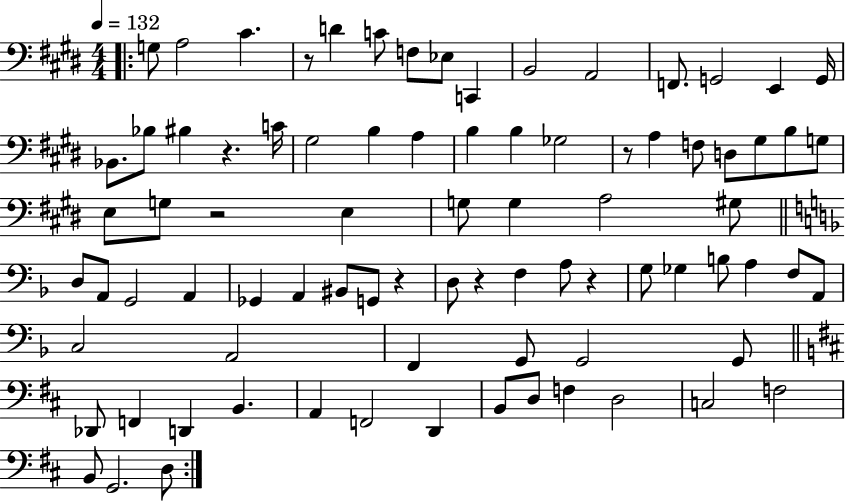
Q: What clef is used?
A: bass